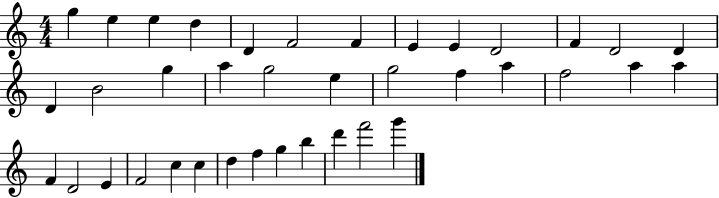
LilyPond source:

{
  \clef treble
  \numericTimeSignature
  \time 4/4
  \key c \major
  g''4 e''4 e''4 d''4 | d'4 f'2 f'4 | e'4 e'4 d'2 | f'4 d'2 d'4 | \break d'4 b'2 g''4 | a''4 g''2 e''4 | g''2 f''4 a''4 | f''2 a''4 a''4 | \break f'4 d'2 e'4 | f'2 c''4 c''4 | d''4 f''4 g''4 b''4 | d'''4 f'''2 g'''4 | \break \bar "|."
}